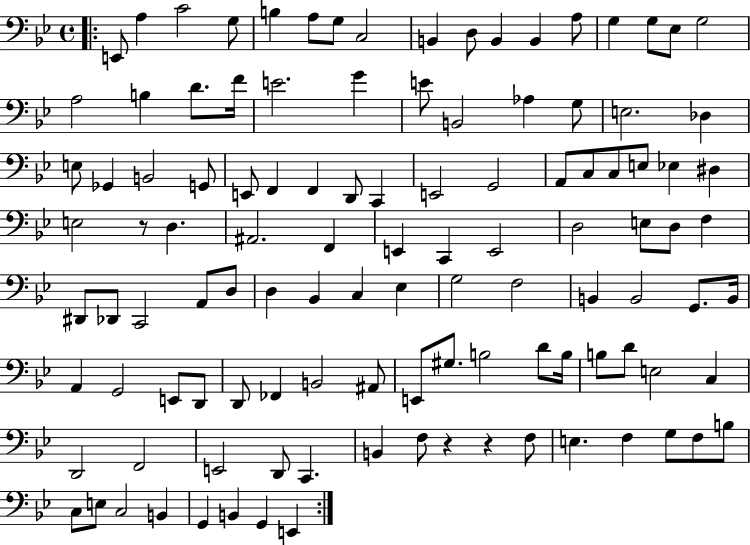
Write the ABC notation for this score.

X:1
T:
M:C
L:1/8
K:Bb clef=bass
|: =E,, A,2 C4 G, | =B,2 A, G, C,4 | =B,,2 D, =B,,2 =B,,2 A, | G,2 G, E, G,4 |
A,4 =B,2 D3/2 F/2 | =E6 G2 | =E =B,,4 _A,2 G, | =E,6 _D,2 |
=E, _G,,2 =B,,4 =G,, | =E,, F,,2 F,,2 D,, C,,2 | =E,,4 G,,4 | A,, C, C, =E, _E,2 ^D,2 |
=E,4 z D,3 | ^A,,6 F,,2 | =E,,2 C,,2 =E,,4 | D,4 =E, D, F,2 |
^D,, _D,, C,,4 A,, =D, | D,2 B,,2 C,2 E,2 | G,4 F,4 | =B,,2 =B,,4 G,,3/2 =B,,/2 |
A,,2 G,,4 =E,, D,, | D,, _F,,2 =B,,4 ^A,, | =E,, ^G,3/2 =B,4 D =B,/2 | =B, D =E,4 C,2 |
D,,4 F,,4 | =E,,4 D,, C,,3 | =B,,2 F, z2 z2 F, | =E,3 F,2 G, F, =B, |
C, =E, C,4 =B,,2 | G,,2 =B,,2 G,,2 =E,,2 :|